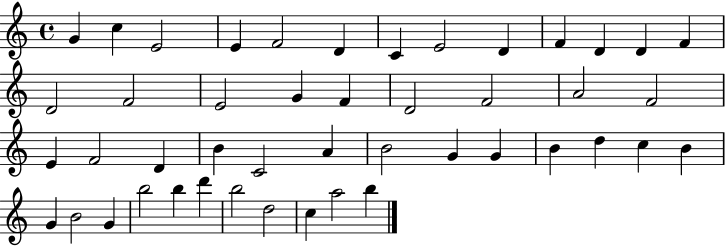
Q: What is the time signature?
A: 4/4